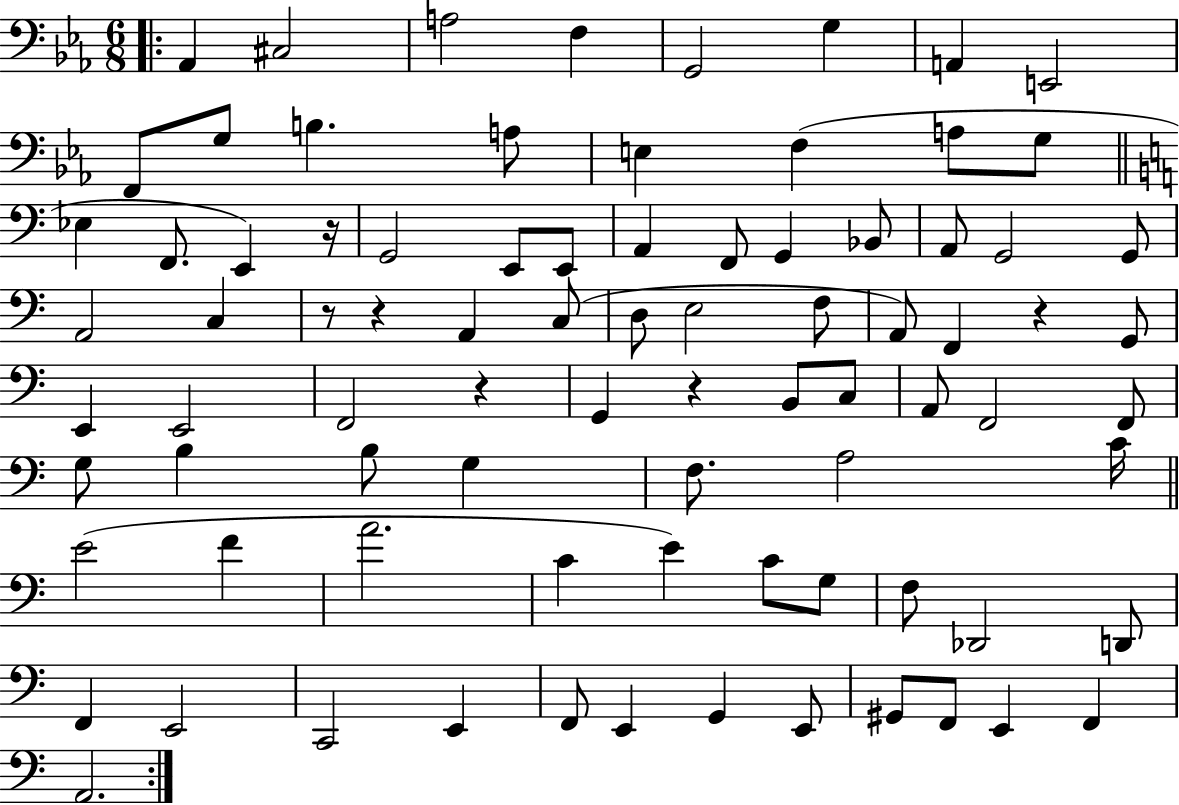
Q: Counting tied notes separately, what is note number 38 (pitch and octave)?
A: F2